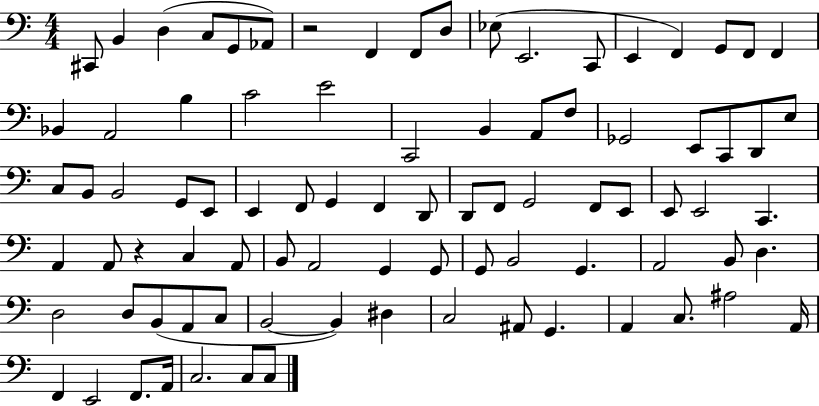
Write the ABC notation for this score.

X:1
T:
M:4/4
L:1/8
K:C clef=bass
^C,, B,,2 (D,2 =C, G,, _A,,) | z4 F,,2 F,, D, | (_E, =E,,6 C,, | E,,2 F,,2) G,, F,, F,,2 |
_B,,2 A,,4 =B,2 | C4 E4 | C,,4 B,,2 A,, F, | _G,,4 E,, C,, D,, E, |
C, B,, B,,4 G,, E,, | E,,2 F,, G,,2 F,,2 D,, | D,, F,, G,,4 F,, E,, | E,, E,,4 C,,3 |
A,,2 A,, z2 C,2 A,, | B,, A,,4 G,,2 G,, | G,, B,,4 G,,3 | A,,4 B,, D,3 |
D,4 D, (B,, A,, C, | B,,4- B,,2) ^D,2 | C,4 ^A,, G,,3 | A,,2 C,3/2 ^A,4 =A,,/2 |
F,,2 E,,4 F,,3/2 A,,/2 | C,6 C, C, |]